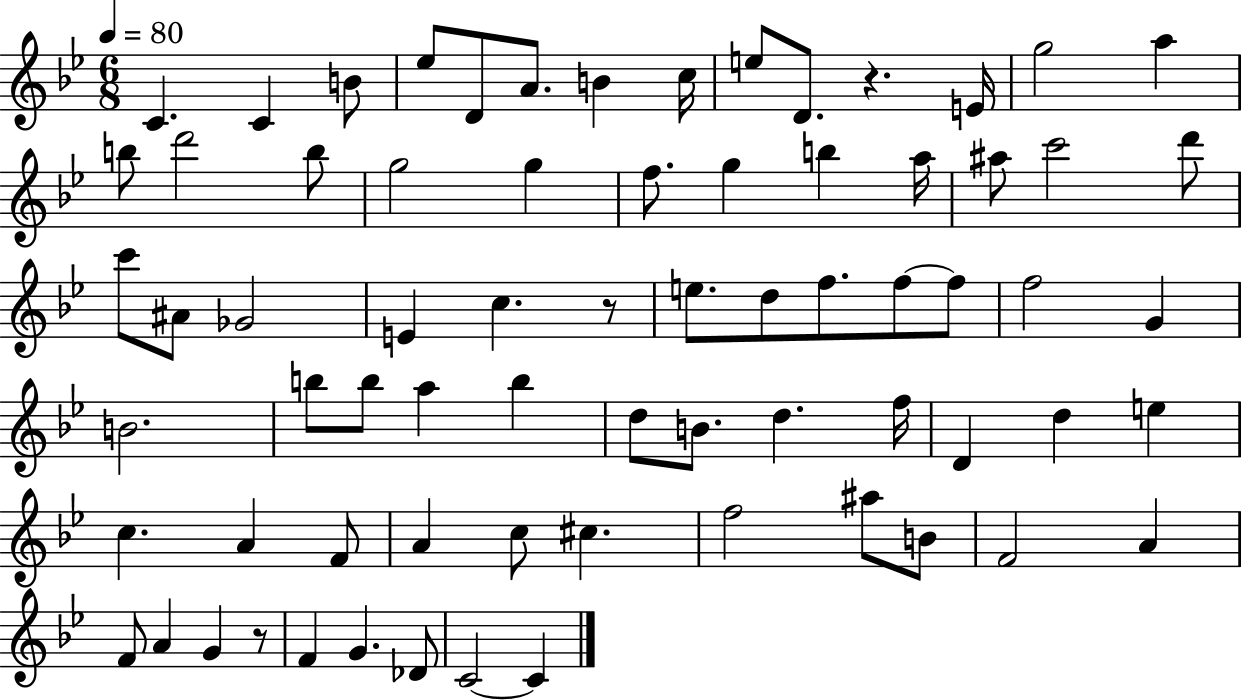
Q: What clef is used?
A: treble